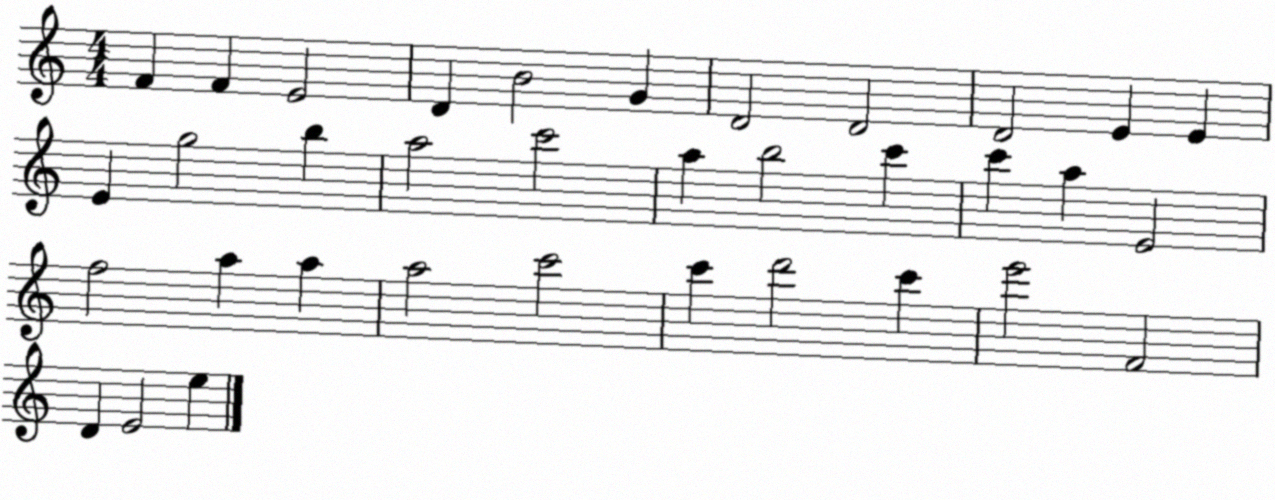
X:1
T:
M:4/4
L:1/8
K:C
F2 F2 E4 | D2 B4 G2 | D4 D4 | D4 E2 E2 |
E2 g4 b2 | a4 c'4 | a2 b4 c'2 | c'2 a2 E4 |
f4 a2 a2 | a4 c'4 | c'2 d'4 c'2 | e'4 F4 |
D2 E4 e2 |]